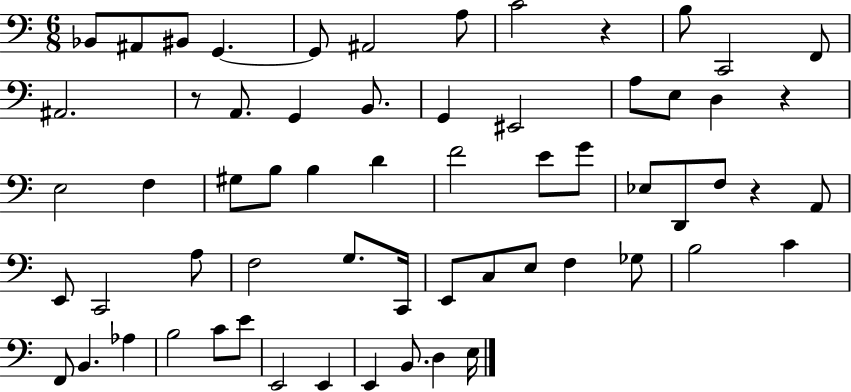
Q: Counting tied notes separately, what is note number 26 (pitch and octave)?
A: D4